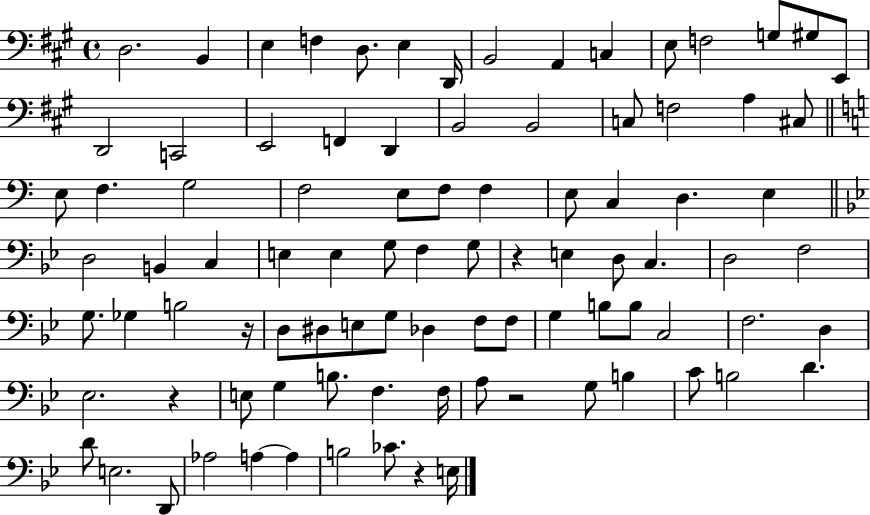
D3/h. B2/q E3/q F3/q D3/e. E3/q D2/s B2/h A2/q C3/q E3/e F3/h G3/e G#3/e E2/e D2/h C2/h E2/h F2/q D2/q B2/h B2/h C3/e F3/h A3/q C#3/e E3/e F3/q. G3/h F3/h E3/e F3/e F3/q E3/e C3/q D3/q. E3/q D3/h B2/q C3/q E3/q E3/q G3/e F3/q G3/e R/q E3/q D3/e C3/q. D3/h F3/h G3/e. Gb3/q B3/h R/s D3/e D#3/e E3/e G3/e Db3/q F3/e F3/e G3/q B3/e B3/e C3/h F3/h. D3/q Eb3/h. R/q E3/e G3/q B3/e. F3/q. F3/s A3/e R/h G3/e B3/q C4/e B3/h D4/q. D4/e E3/h. D2/e Ab3/h A3/q A3/q B3/h Cb4/e. R/q E3/s